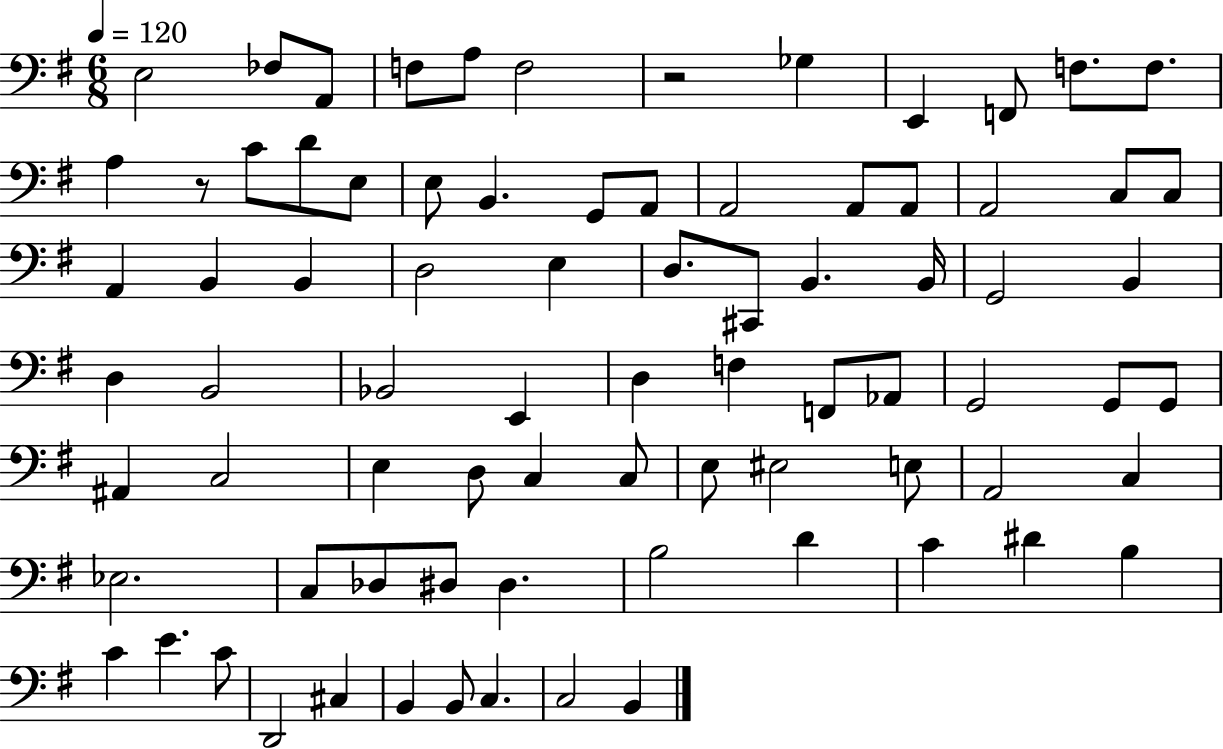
X:1
T:
M:6/8
L:1/8
Q:1/4=120
K:G clef=bass
E,4 _F, A,, | =F, A, =F,4 | z4 _G,2 | E,,2 =F,, =F,3/2 =F,3/2 |
A,2 z C D E, | E, B,,3 G,, A,, | A,,4 A,, A,, | A,,4 C, C, |
A,,2 B,,2 B,,2 | D,4 E,2 | D,3/2 ^C,, B,,3 B,,/2 | G,,4 B,,2 |
D,2 B,,4 | _B,,4 E,,2 | D,2 =F,2 =F,, _A,, | G,,4 G,, G,, |
^A,,2 C,4 | E,2 D, C,2 C, | E, ^E,4 =E, | A,,4 C,2 |
_E,6 | C, _D, ^D, ^D,3 | B,4 D2 | C2 ^D2 B,2 |
C2 E3 C | D,,4 ^C,2 | B,,2 B,, C,3 | C,4 B,,2 |]